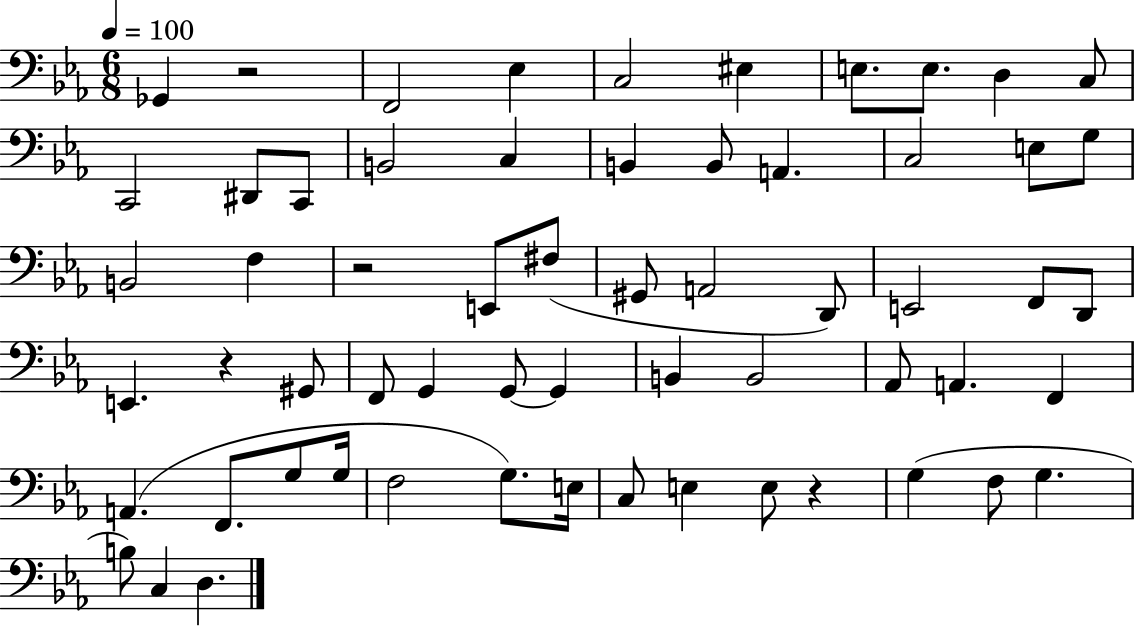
{
  \clef bass
  \numericTimeSignature
  \time 6/8
  \key ees \major
  \tempo 4 = 100
  ges,4 r2 | f,2 ees4 | c2 eis4 | e8. e8. d4 c8 | \break c,2 dis,8 c,8 | b,2 c4 | b,4 b,8 a,4. | c2 e8 g8 | \break b,2 f4 | r2 e,8 fis8( | gis,8 a,2 d,8) | e,2 f,8 d,8 | \break e,4. r4 gis,8 | f,8 g,4 g,8~ g,4 | b,4 b,2 | aes,8 a,4. f,4 | \break a,4.( f,8. g8 g16 | f2 g8.) e16 | c8 e4 e8 r4 | g4( f8 g4. | \break b8) c4 d4. | \bar "|."
}